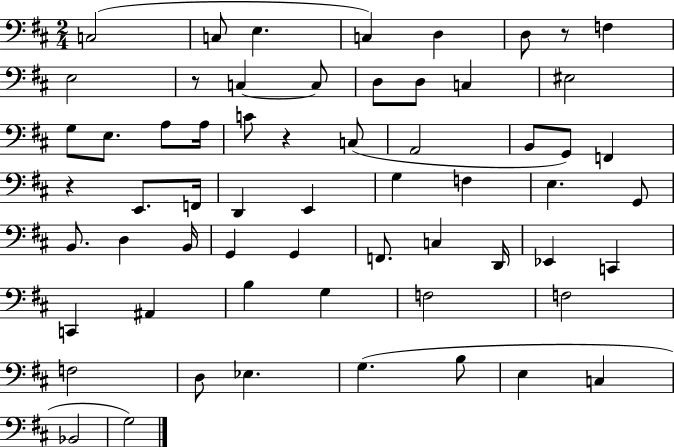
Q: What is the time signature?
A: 2/4